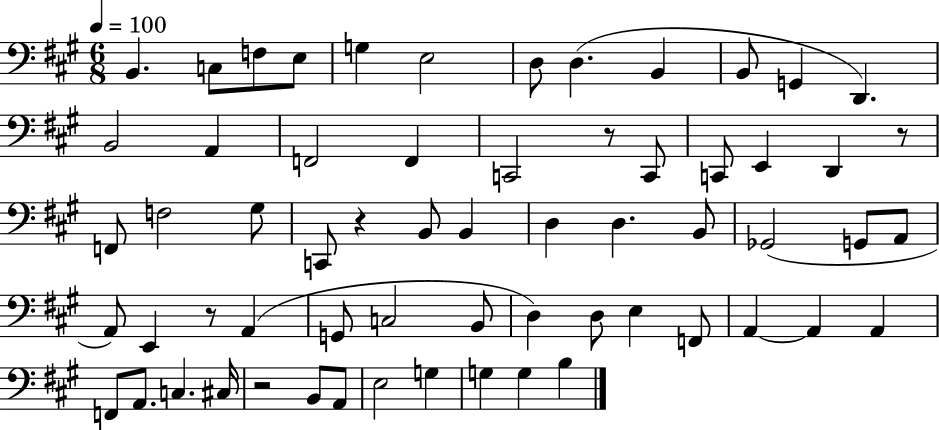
{
  \clef bass
  \numericTimeSignature
  \time 6/8
  \key a \major
  \tempo 4 = 100
  b,4. c8 f8 e8 | g4 e2 | d8 d4.( b,4 | b,8 g,4 d,4.) | \break b,2 a,4 | f,2 f,4 | c,2 r8 c,8 | c,8 e,4 d,4 r8 | \break f,8 f2 gis8 | c,8 r4 b,8 b,4 | d4 d4. b,8 | ges,2( g,8 a,8 | \break a,8) e,4 r8 a,4( | g,8 c2 b,8 | d4) d8 e4 f,8 | a,4~ a,4 a,4 | \break f,8 a,8. c4. cis16 | r2 b,8 a,8 | e2 g4 | g4 g4 b4 | \break \bar "|."
}